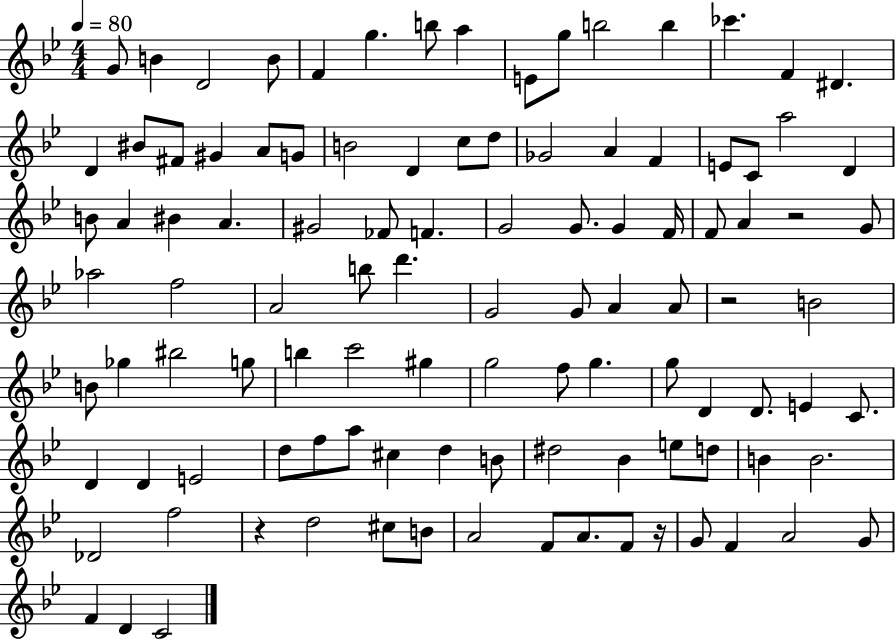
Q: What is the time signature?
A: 4/4